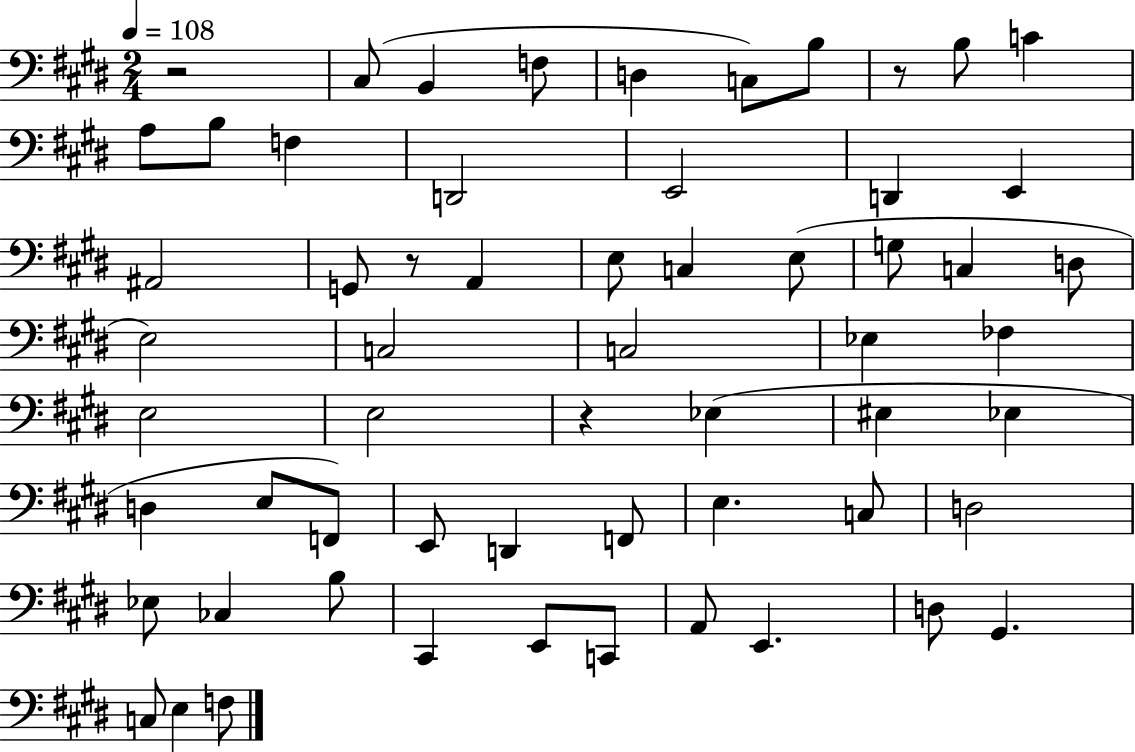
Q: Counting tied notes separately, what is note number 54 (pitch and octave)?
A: C3